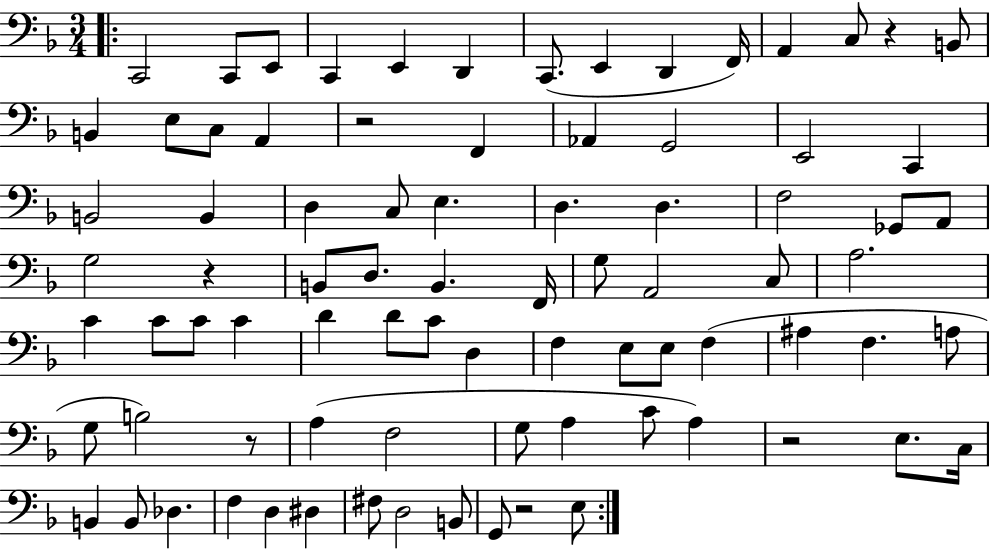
C2/h C2/e E2/e C2/q E2/q D2/q C2/e. E2/q D2/q F2/s A2/q C3/e R/q B2/e B2/q E3/e C3/e A2/q R/h F2/q Ab2/q G2/h E2/h C2/q B2/h B2/q D3/q C3/e E3/q. D3/q. D3/q. F3/h Gb2/e A2/e G3/h R/q B2/e D3/e. B2/q. F2/s G3/e A2/h C3/e A3/h. C4/q C4/e C4/e C4/q D4/q D4/e C4/e D3/q F3/q E3/e E3/e F3/q A#3/q F3/q. A3/e G3/e B3/h R/e A3/q F3/h G3/e A3/q C4/e A3/q R/h E3/e. C3/s B2/q B2/e Db3/q. F3/q D3/q D#3/q F#3/e D3/h B2/e G2/e R/h E3/e